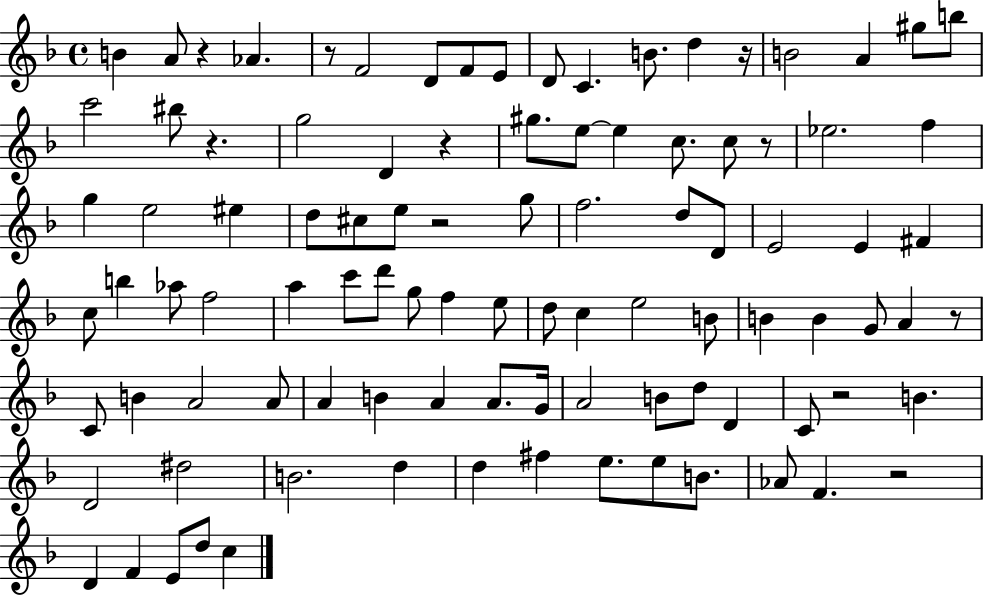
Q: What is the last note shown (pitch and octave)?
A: C5